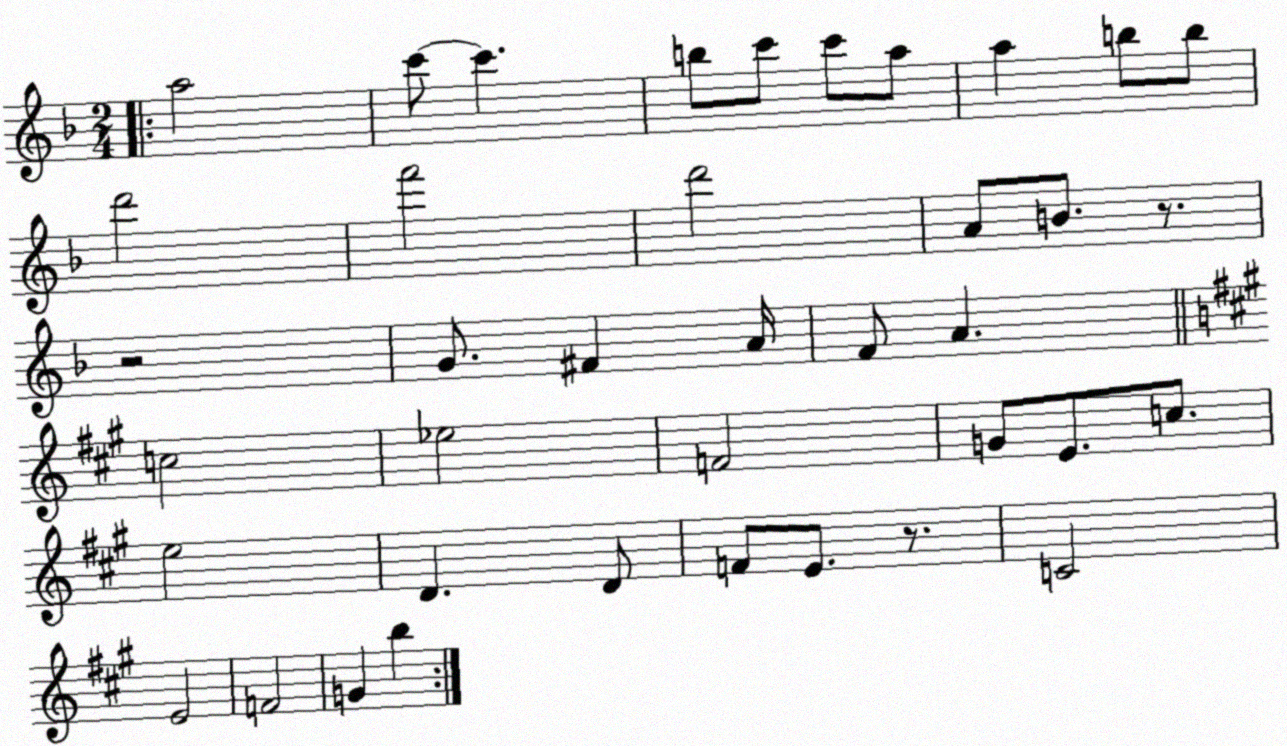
X:1
T:
M:2/4
L:1/8
K:F
|: a4 | c'- c'3 | =b c' c' a | a2 =b =b |
d'4 | f'4 | d'4 | A =B3/2 z3/2 |
z4 | G3/2 ^F2 A/2 | F A3 ||
K:A
=c4 | _e4 | =F4 | =G E3/2 =c3/2 |
e4 | D3 D | =F E3/2 z3/2 | =C4 |
E4 | =F4 | =G2 b2 :|